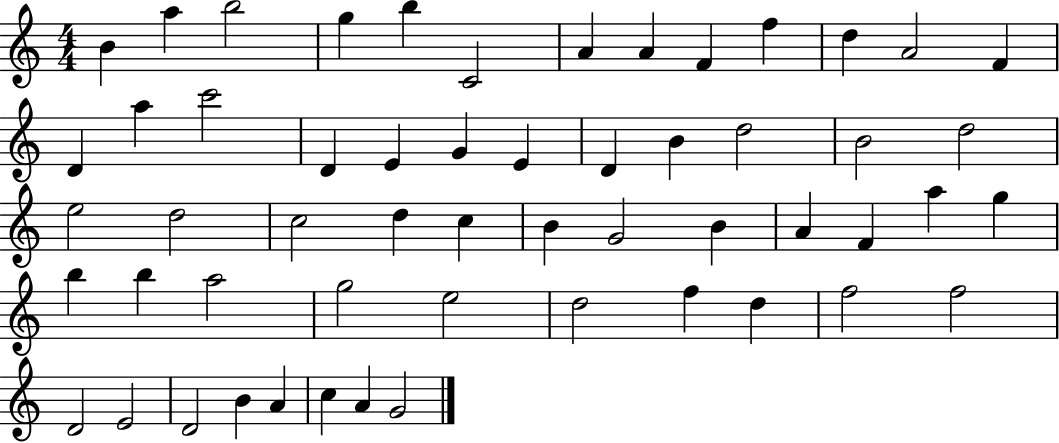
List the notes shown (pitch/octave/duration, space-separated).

B4/q A5/q B5/h G5/q B5/q C4/h A4/q A4/q F4/q F5/q D5/q A4/h F4/q D4/q A5/q C6/h D4/q E4/q G4/q E4/q D4/q B4/q D5/h B4/h D5/h E5/h D5/h C5/h D5/q C5/q B4/q G4/h B4/q A4/q F4/q A5/q G5/q B5/q B5/q A5/h G5/h E5/h D5/h F5/q D5/q F5/h F5/h D4/h E4/h D4/h B4/q A4/q C5/q A4/q G4/h